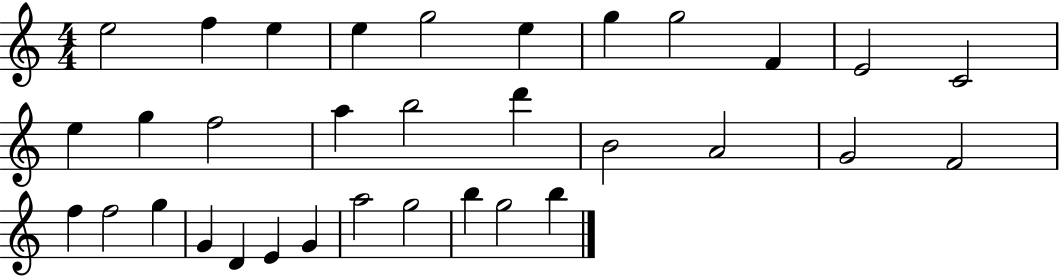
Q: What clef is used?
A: treble